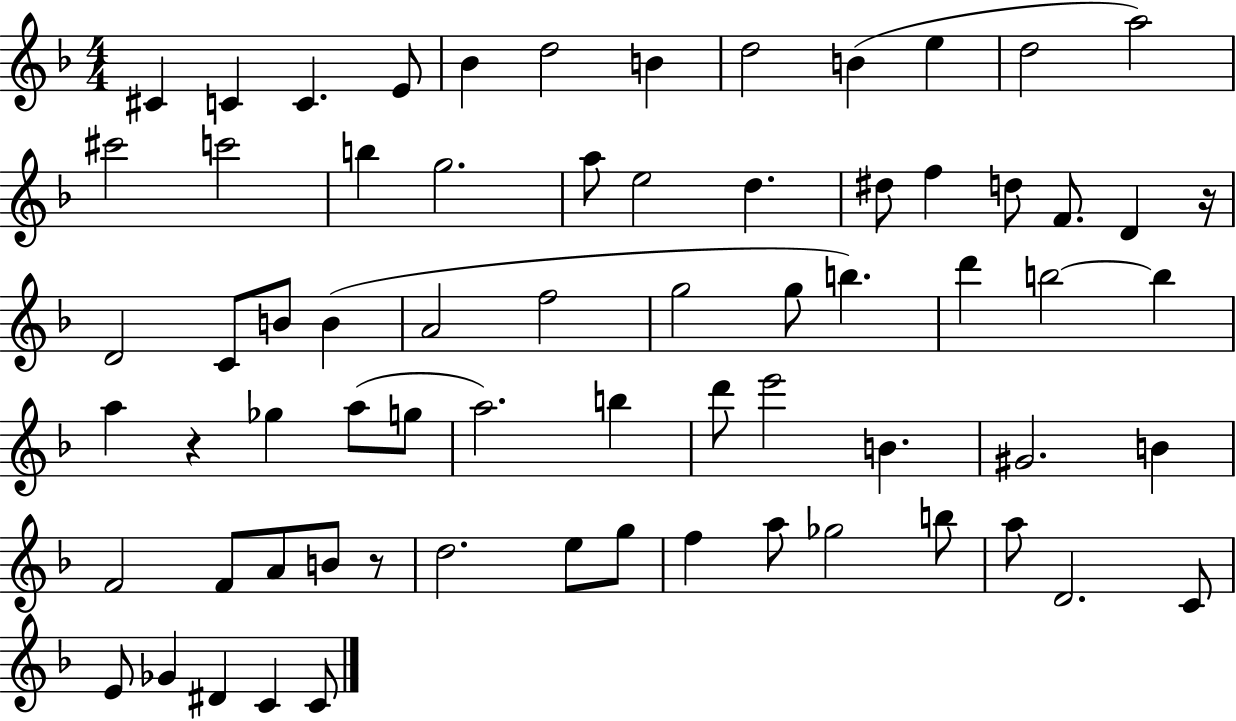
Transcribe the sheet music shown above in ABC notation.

X:1
T:
M:4/4
L:1/8
K:F
^C2 =C2 =C3 E | B2 d4 =B2 | d4 (=B2 e2 | d4 a4) |
^c'4 =c'4 | =b2 g6 | a e4 d3 | ^d f2 =d F3/2 =D2 z/2 |
D4 C =B (=B2 | A4 f4 | g4 g =b3) | d'2 =b4- =b2 |
a2 z2 _g2 (a =g | a6) =b2 | d' e'4 =B3 | ^G6 =B2 |
F4 F A =B z | d6 e g | f2 a _g4 =b | a D6 C |
E _G2 ^D2 C2 C |]